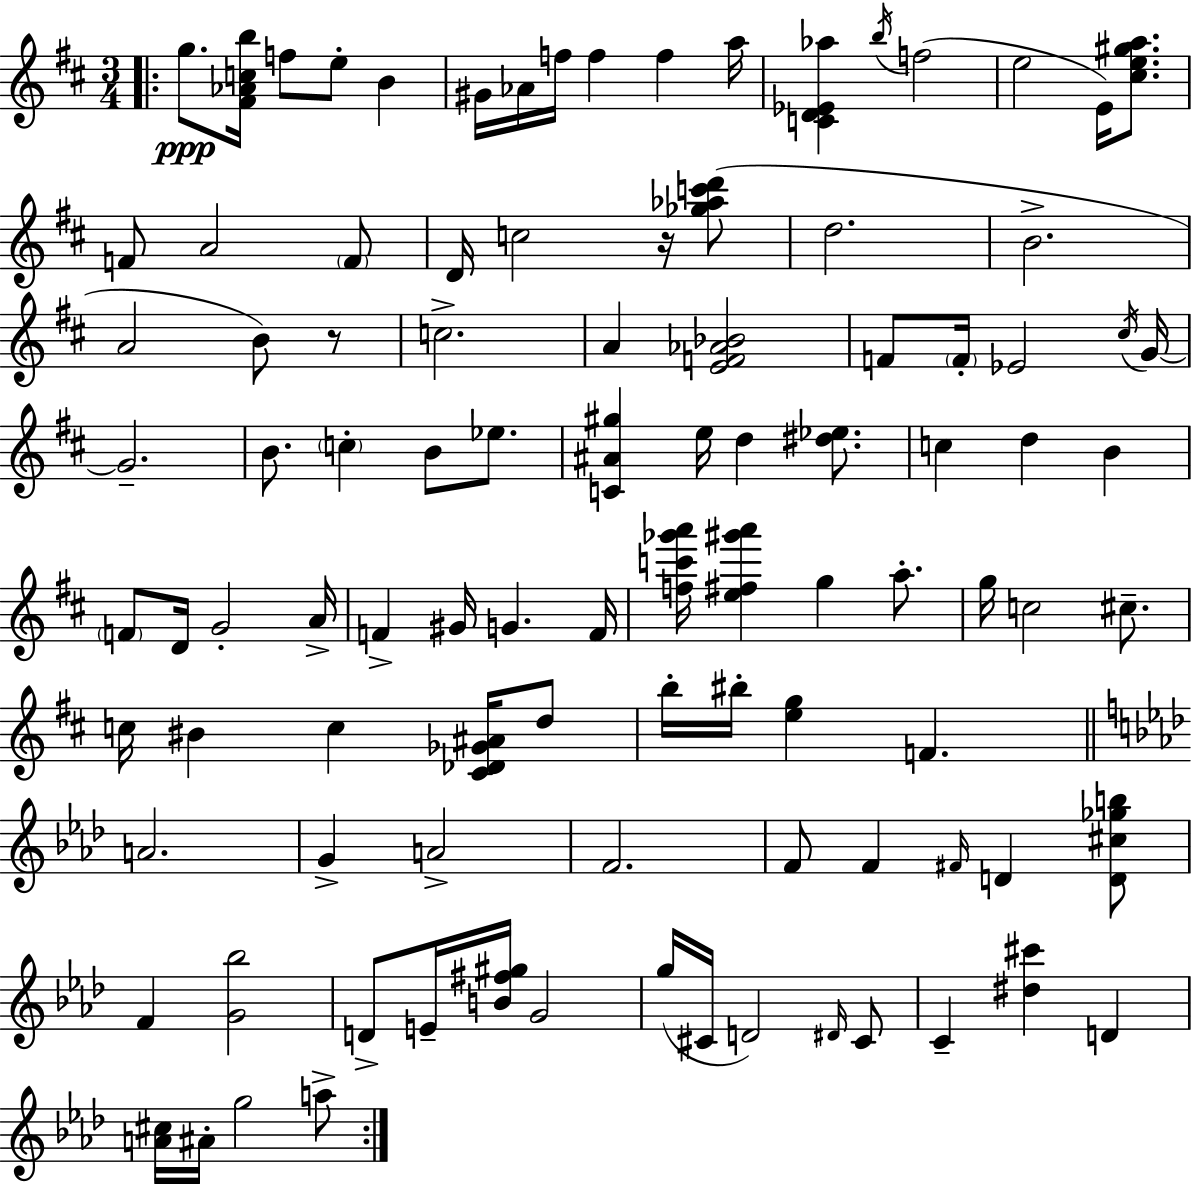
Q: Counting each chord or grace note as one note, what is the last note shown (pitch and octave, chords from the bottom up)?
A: A5